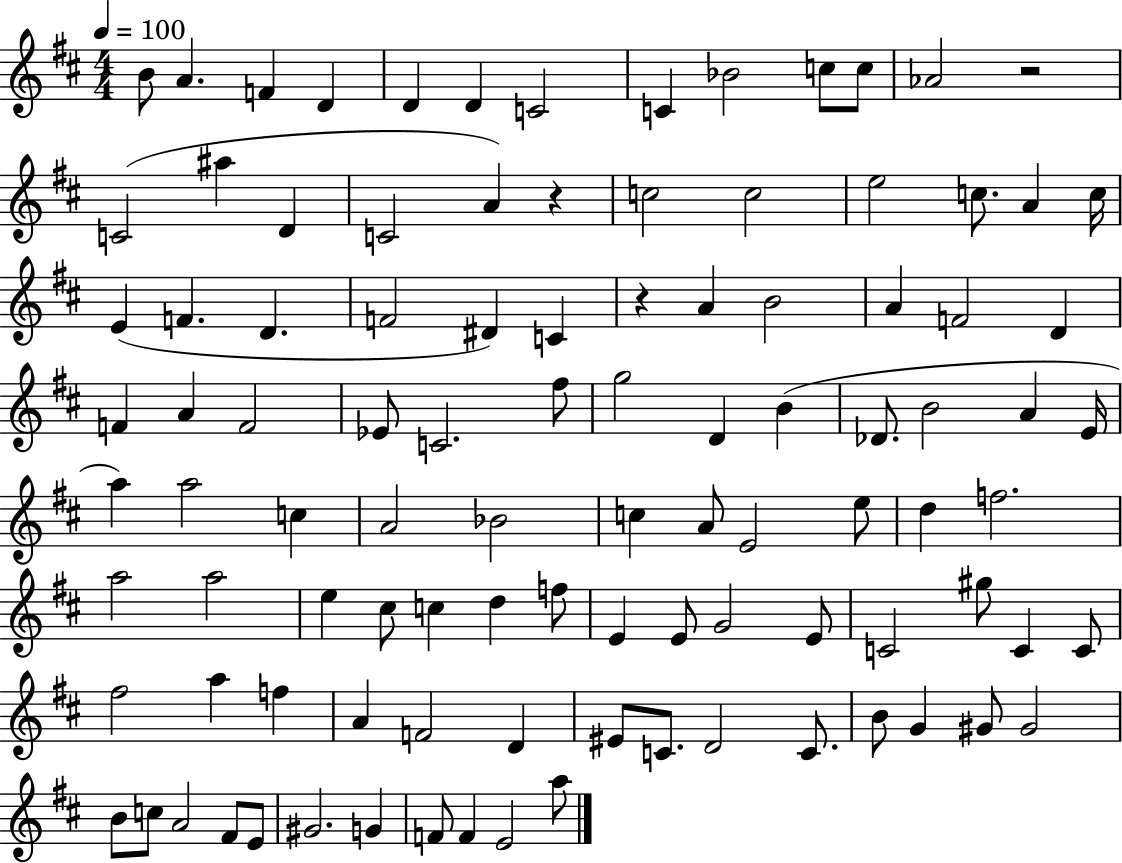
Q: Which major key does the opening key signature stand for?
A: D major